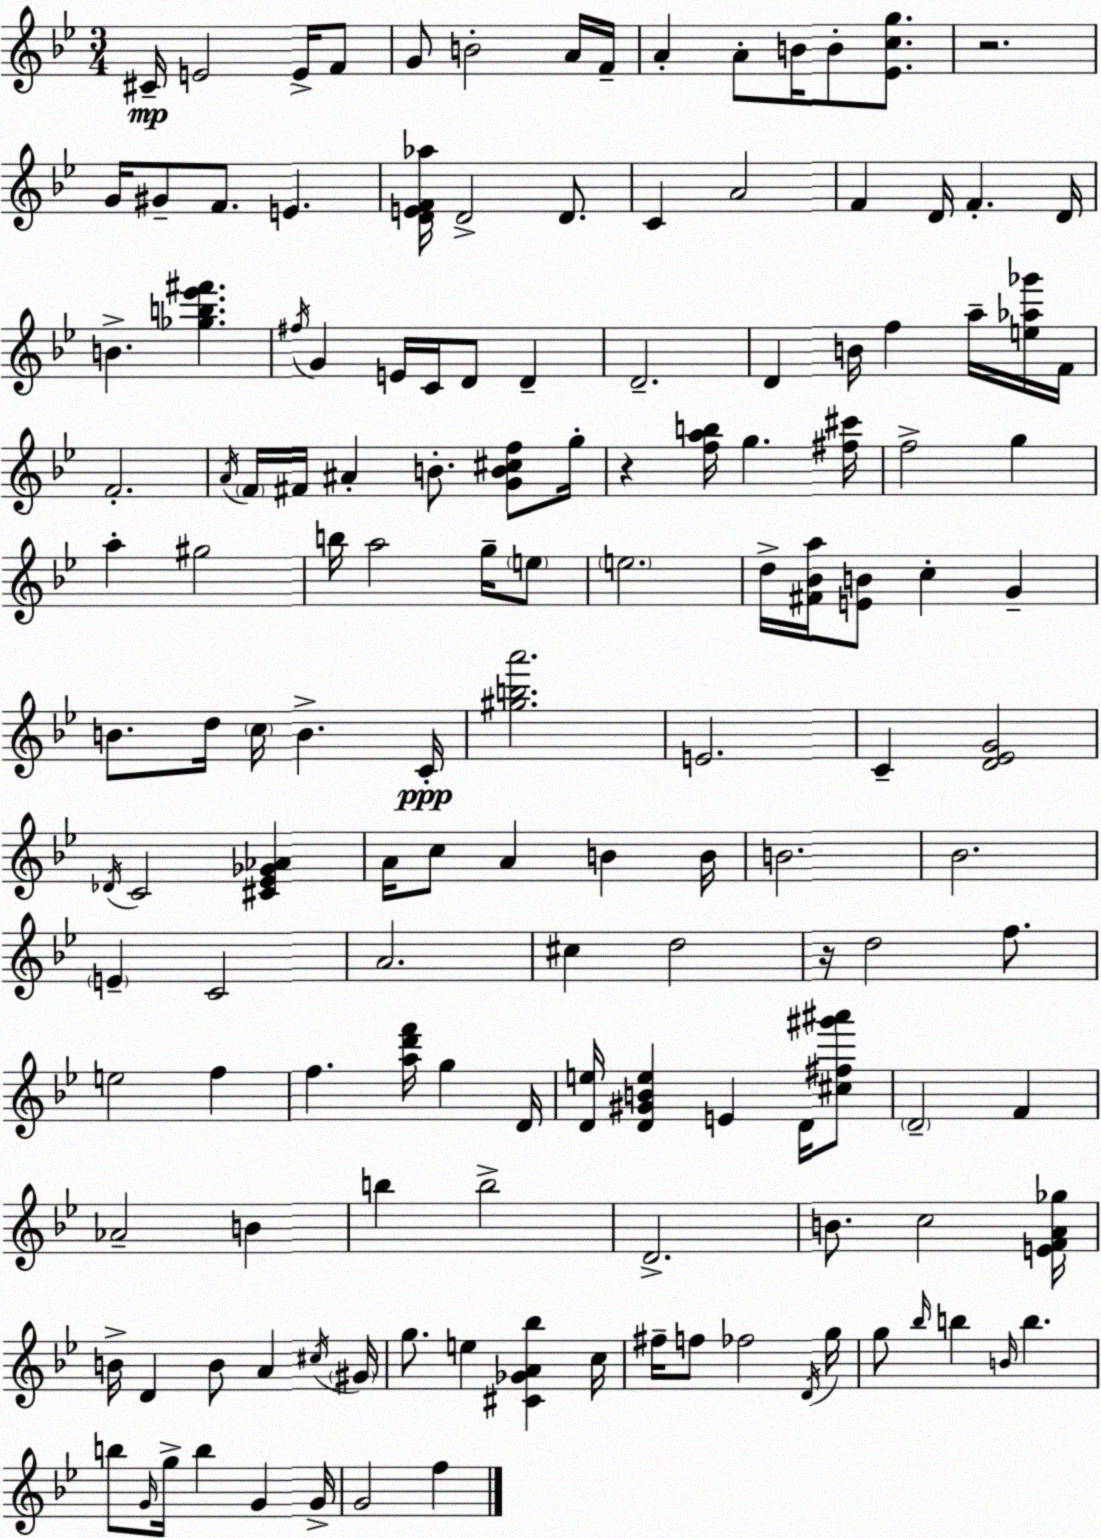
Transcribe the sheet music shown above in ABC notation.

X:1
T:
M:3/4
L:1/8
K:Bb
!mp!!tenuto!^C/2 =E4 !accent!=E/2 F | G .=B4 A/2 !tenuto!F/2 | .A2 .A =B/2 .=B [Ecg]3/2 | z6 |
G/2 !tenuto!^G F3/2 =E3 | [D=EF_a]/2 !accent!D4 D3/2 | C2 A4 | F2 D/2 .F3 D/2 |
!accent!=B3 [_g=be'^f']3 | {/^f/2} G2 =E/2 C/2 D !tenuto!D2 | !tenuto!D6 | D2 =B/2 f2 !tenuto!a/2 [=e_a_g']/2 F/2 |
.F6 | {/A/2} F/2 ^F/2 .^A2 .=B3/2 [G=B^c=f] .g/2 | z2 [fa=b]/2 g3 [^f^c']/2 | !accent!f4 g2 |
.a2 ^g4 | =b/2 a4 !tenuto!g/2 =e | =e6 | !accent!d/2 [^FBa]/2 [=E=B] .c2 !tenuto!G2 |
=B3/2 d/2 c/2 !accent!=B3 !ppp!.C/2 | [^g=ba']6 | =E6 | !tenuto!C2 [DEG]4 |
{/_D/2} C4 [^CE_G_A]2 | A/2 c A2 =B2 =B/2 | =B6 | B6 |
!tenuto!=E2 C4 | A6 | ^c2 d4 | z/2 d4 f3/2 |
=e4 f2 | f3 [ad'f']/2 g2 D/2 | [D=e]/2 [D^G=B=e]2 =E2 D/2 [^c^f^g'^a'] | !tenuto!D4 F2 |
!tenuto!_A4 =B2 | =b2 !accent!=b4 | !accent!D6 | =B3/2 c4 [=EFA_g]/2 |
!accent!=B/2 D2 =B A2 {/^c/2} ^G/2 | g3/2 =e2 [^C_GAb]2 =c/2 | !tenuto!^f/2 =f _f4 {/D/2} g/2 | g {b/2} =b2 {=B/2} =b3 |
=b {G/2} !accent!g/2 =b2 G2 !accent!G/2 | G4 f2 |]